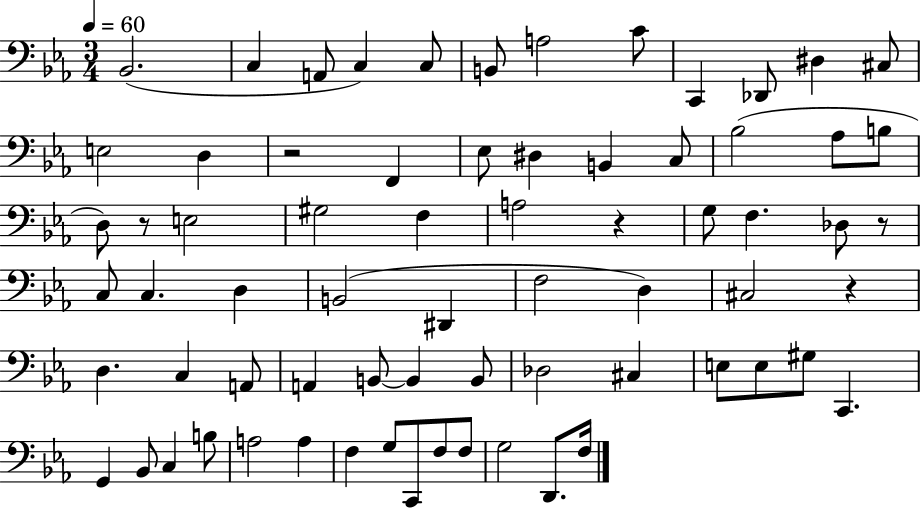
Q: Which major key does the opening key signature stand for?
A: Eb major